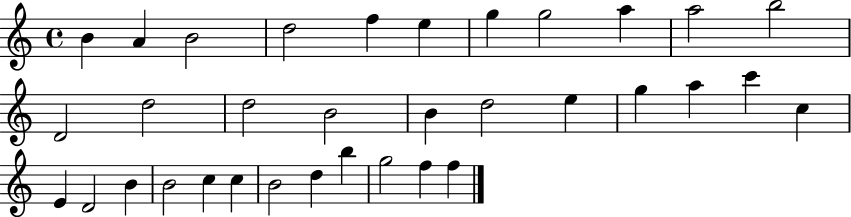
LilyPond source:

{
  \clef treble
  \time 4/4
  \defaultTimeSignature
  \key c \major
  b'4 a'4 b'2 | d''2 f''4 e''4 | g''4 g''2 a''4 | a''2 b''2 | \break d'2 d''2 | d''2 b'2 | b'4 d''2 e''4 | g''4 a''4 c'''4 c''4 | \break e'4 d'2 b'4 | b'2 c''4 c''4 | b'2 d''4 b''4 | g''2 f''4 f''4 | \break \bar "|."
}